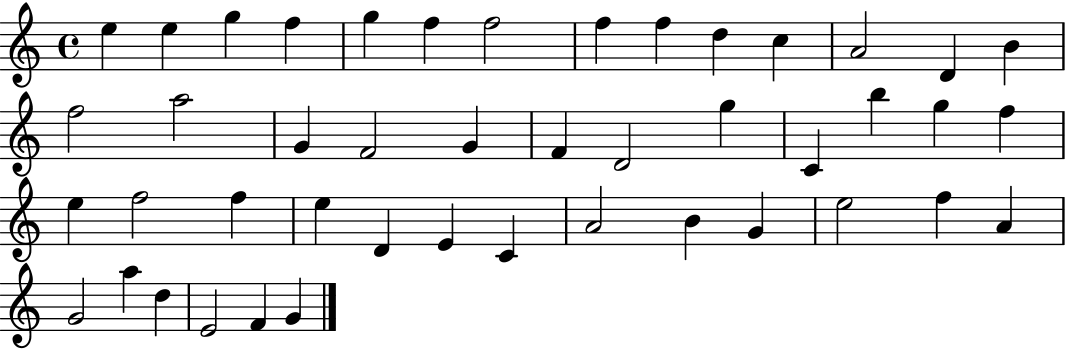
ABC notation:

X:1
T:
M:C
L:1/8
K:C
e2 e2 g2 f2 | g2 f2 f4 | f2 f2 d2 c2 | A4 D2 B2 |
f4 a4 | G2 F4 G2 | F2 D4 g2 | C2 b2 g2 f2 |
e2 f4 f2 | e2 D2 E2 C2 | A4 B2 G2 | e4 f2 A2 |
G4 a2 d2 | E4 F2 G2 |]